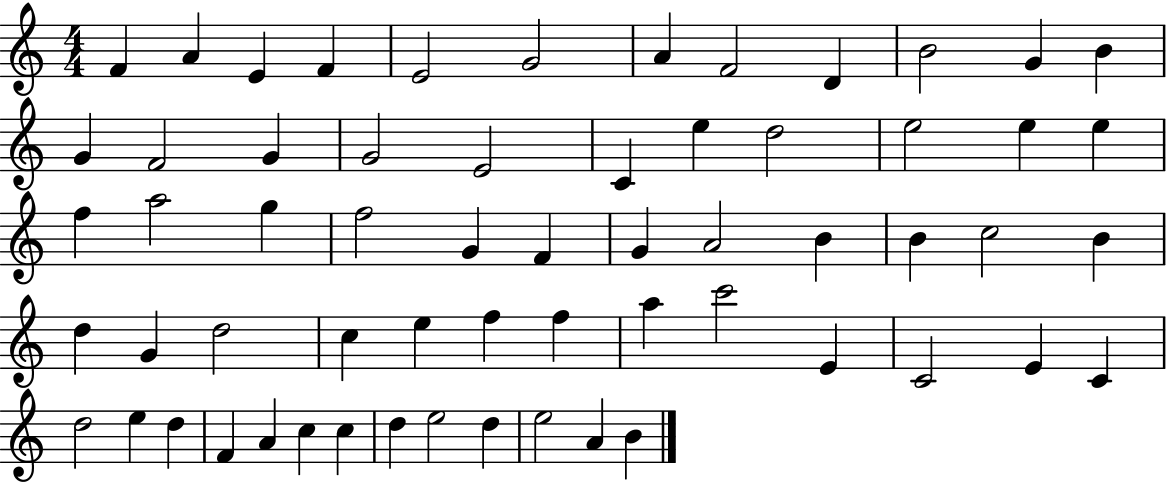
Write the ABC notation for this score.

X:1
T:
M:4/4
L:1/8
K:C
F2 A2 E2 F2 | E4 G4 | A2 F4 D2 | B4 G2 B2 |
G2 F4 G2 | G4 E4 | C2 e2 d4 | e4 e2 e2 |
f2 a4 g2 | f4 G2 F2 | G2 A4 B2 | B2 c4 B2 |
d2 G2 d4 | c2 e2 f2 f2 | a2 c'4 E2 | C4 E2 C2 |
d4 e2 d2 | F2 A2 c2 c2 | d2 e4 d2 | e4 A2 B2 |]